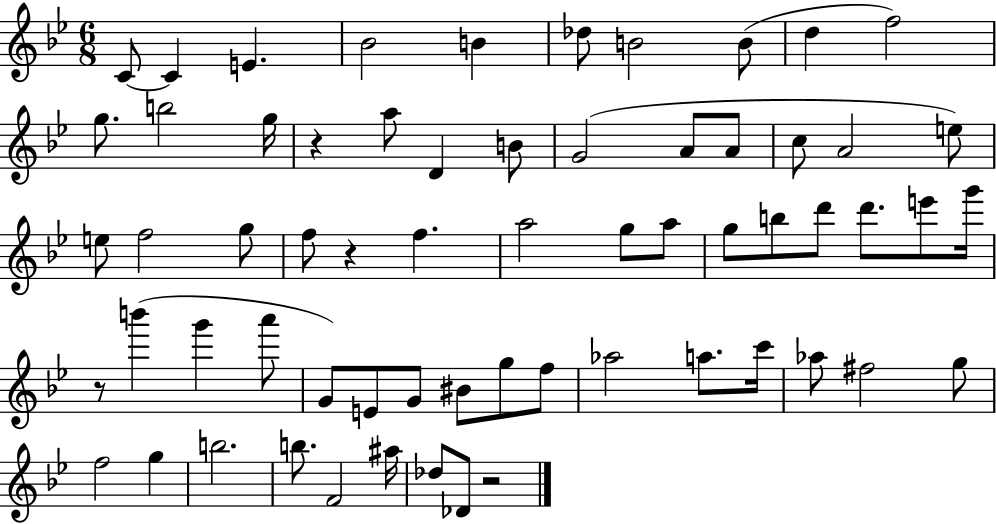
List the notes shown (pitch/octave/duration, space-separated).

C4/e C4/q E4/q. Bb4/h B4/q Db5/e B4/h B4/e D5/q F5/h G5/e. B5/h G5/s R/q A5/e D4/q B4/e G4/h A4/e A4/e C5/e A4/h E5/e E5/e F5/h G5/e F5/e R/q F5/q. A5/h G5/e A5/e G5/e B5/e D6/e D6/e. E6/e G6/s R/e B6/q G6/q A6/e G4/e E4/e G4/e B#4/e G5/e F5/e Ab5/h A5/e. C6/s Ab5/e F#5/h G5/e F5/h G5/q B5/h. B5/e. F4/h A#5/s Db5/e Db4/e R/h